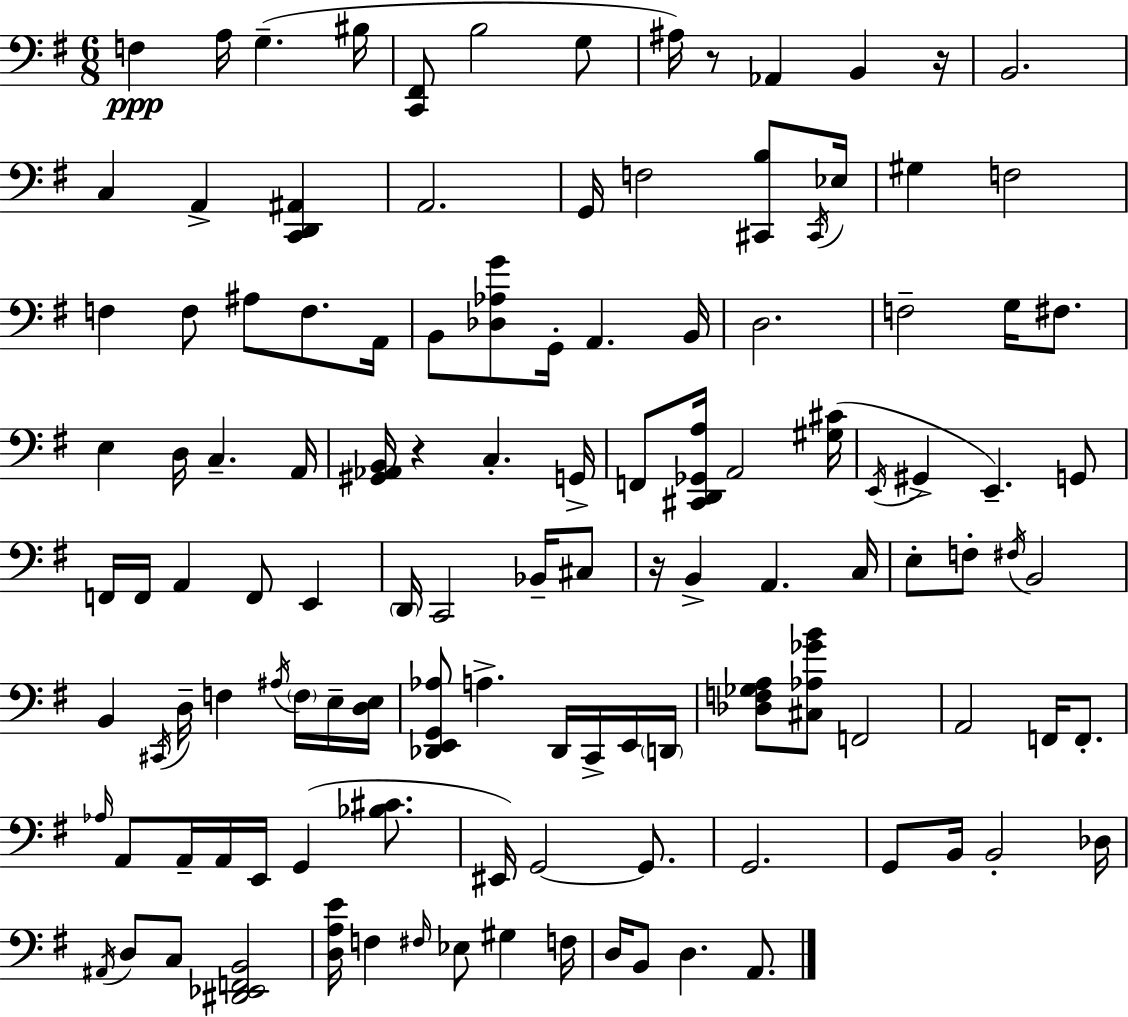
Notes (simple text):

F3/q A3/s G3/q. B#3/s [C2,F#2]/e B3/h G3/e A#3/s R/e Ab2/q B2/q R/s B2/h. C3/q A2/q [C2,D2,A#2]/q A2/h. G2/s F3/h [C#2,B3]/e {C#2/s} Eb3/s G#3/q F3/h F3/q F3/e A#3/e F3/e. A2/s B2/e [Db3,Ab3,G4]/e G2/s A2/q. B2/s D3/h. F3/h G3/s F#3/e. E3/q D3/s C3/q. A2/s [G#2,Ab2,B2]/s R/q C3/q. G2/s F2/e [C#2,D2,Gb2,A3]/s A2/h [G#3,C#4]/s {E2/s} G#2/q E2/q. G2/e F2/s F2/s A2/q F2/e E2/q D2/s C2/h Bb2/s C#3/e R/s B2/q A2/q. C3/s E3/e F3/e {F#3/s} B2/h B2/q {C#2/s} D3/s F3/q {A#3/s} F3/s E3/s [D3,E3]/s [Db2,E2,G2,Ab3]/e A3/q. Db2/s C2/s E2/s D2/s [Db3,F3,Gb3,A3]/e [C#3,Ab3,Gb4,B4]/e F2/h A2/h F2/s F2/e. {Ab3/s} A2/e A2/s A2/s E2/s G2/q [Bb3,C#4]/e. E#2/s G2/h G2/e. G2/h. G2/e B2/s B2/h Db3/s {A#2/s} D3/e C3/e [D#2,Eb2,F2,B2]/h [D3,A3,E4]/s F3/q {F#3/s} Eb3/e G#3/q F3/s D3/s B2/e D3/q. A2/e.